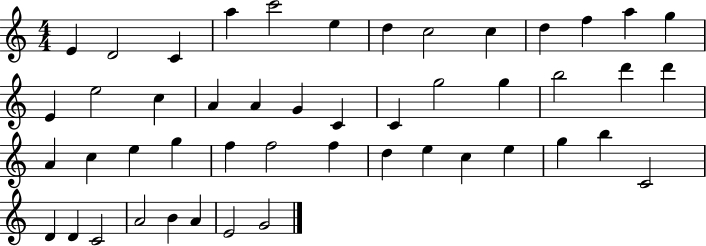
{
  \clef treble
  \numericTimeSignature
  \time 4/4
  \key c \major
  e'4 d'2 c'4 | a''4 c'''2 e''4 | d''4 c''2 c''4 | d''4 f''4 a''4 g''4 | \break e'4 e''2 c''4 | a'4 a'4 g'4 c'4 | c'4 g''2 g''4 | b''2 d'''4 d'''4 | \break a'4 c''4 e''4 g''4 | f''4 f''2 f''4 | d''4 e''4 c''4 e''4 | g''4 b''4 c'2 | \break d'4 d'4 c'2 | a'2 b'4 a'4 | e'2 g'2 | \bar "|."
}